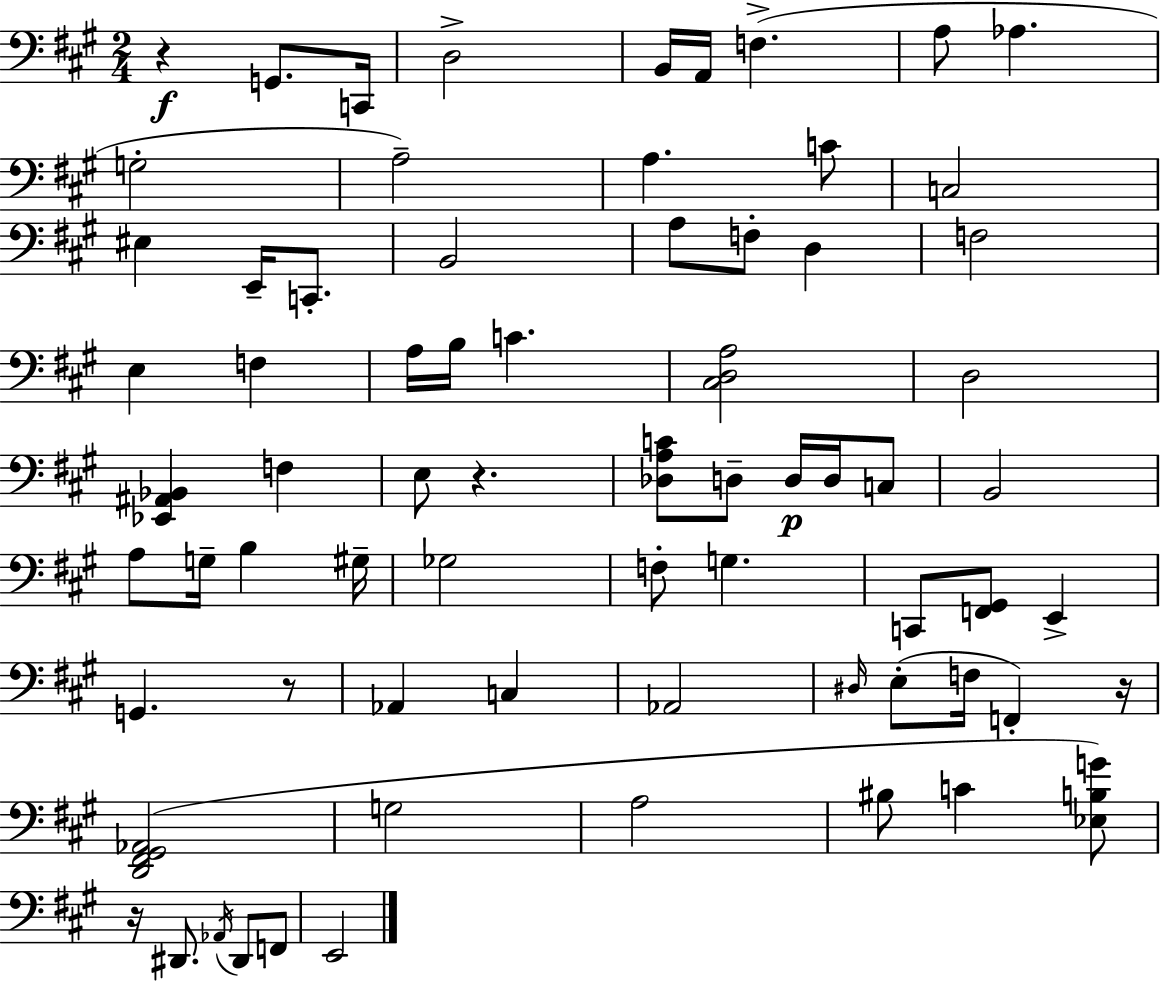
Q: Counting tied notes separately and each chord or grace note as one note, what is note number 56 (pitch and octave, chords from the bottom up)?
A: [D2,F#2,G#2,Ab2]